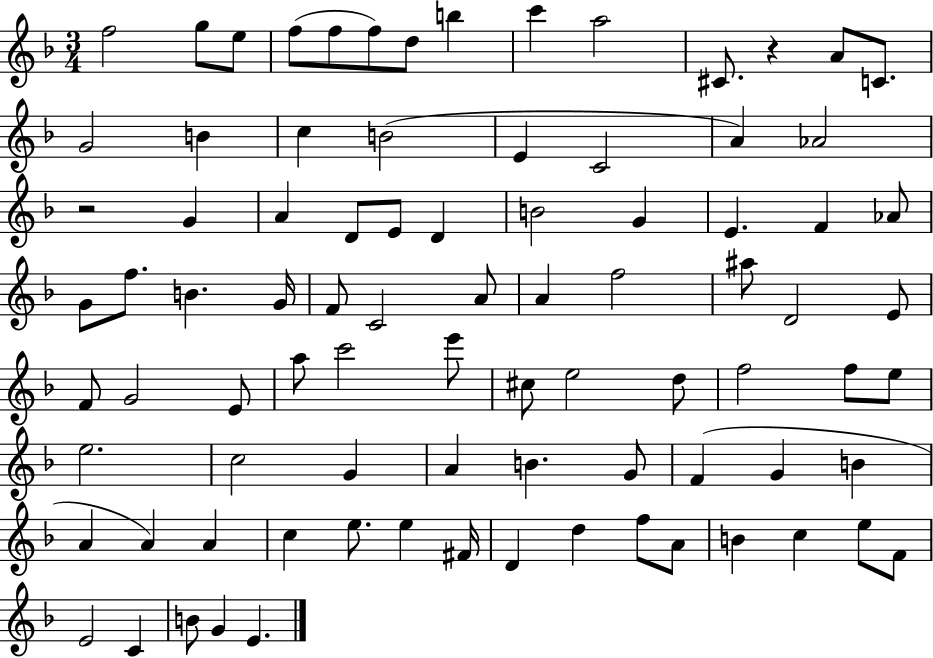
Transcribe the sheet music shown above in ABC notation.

X:1
T:
M:3/4
L:1/8
K:F
f4 g e | (f f f) d =b2 | c'2 a4 | ^C3/2 z2 A =C3/2 |
G4 =B2 | c2 (=B4 | E2 C4 | A2) _A4 |
z4 G2 | A2 D E D2 | =B4 G2 | E3 F2 _A |
G f3/2 =B3 G/2 | F C4 A | A2 f4 | ^a D4 E |
F G4 E | a c'4 e' | ^c e4 d | f4 f e |
e6 | c4 G2 | A2 =B3 G | (F2 G2 =B2 |
A2 A2) A2 | c2 e3/2 e2 ^F/2 | D2 d2 f A | =B2 c2 e F |
E4 C2 | =B G2 E3 |]